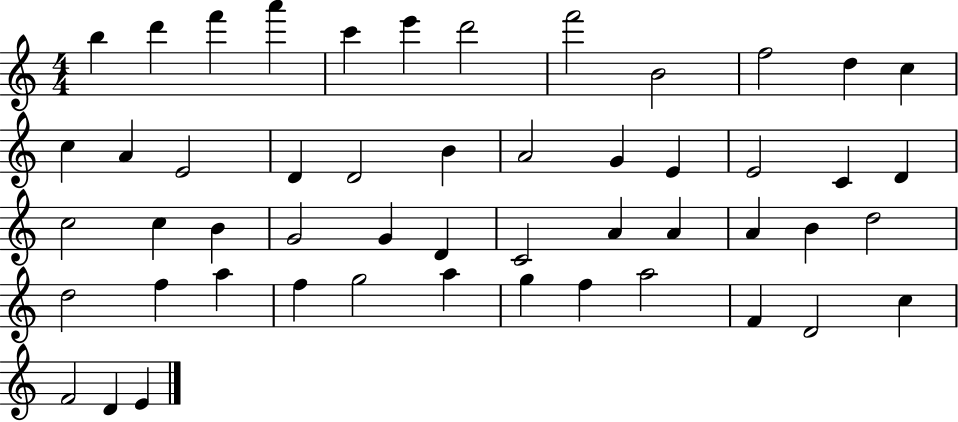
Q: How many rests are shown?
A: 0